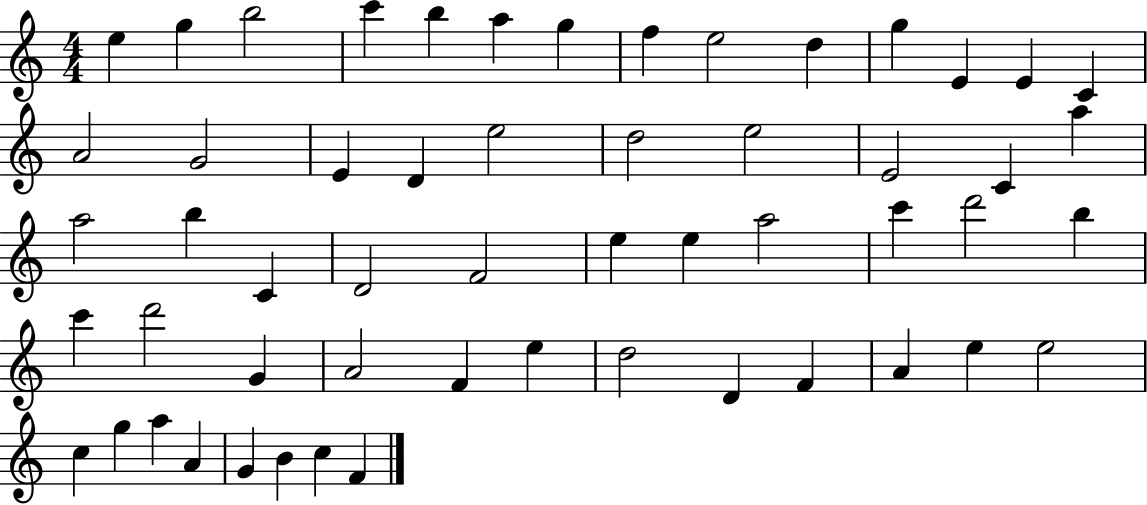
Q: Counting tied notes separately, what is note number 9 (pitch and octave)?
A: E5